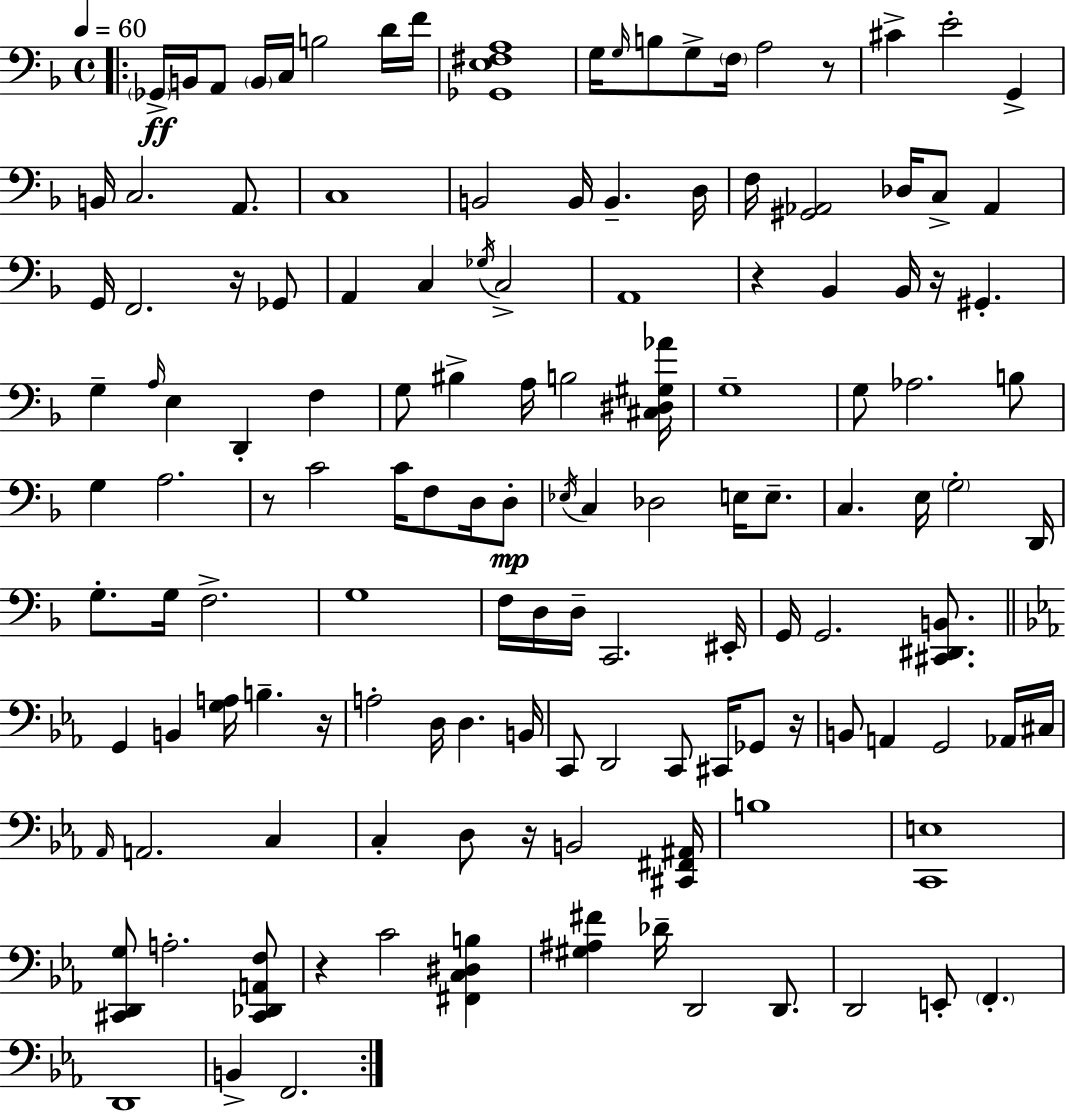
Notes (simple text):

Gb2/s B2/s A2/e B2/s C3/s B3/h D4/s F4/s [Gb2,E3,F#3,A3]/w G3/s {G3/s} B3/e G3/e F3/s A3/h R/e C#4/q E4/h G2/q B2/s C3/h. A2/e. C3/w B2/h B2/s B2/q. D3/s F3/s [G#2,Ab2]/h Db3/s C3/e Ab2/q G2/s F2/h. R/s Gb2/e A2/q C3/q {Gb3/s} C3/h A2/w R/q Bb2/q Bb2/s R/s G#2/q. G3/q {A3/s} E3/q D2/q F3/q G3/e B#3/q A3/s B3/h [C#3,D#3,G#3,Ab4]/s G3/w G3/e Ab3/h. B3/e G3/q A3/h. R/e C4/h C4/s F3/e D3/s D3/e {Eb3/s} C3/q Db3/h E3/s E3/e. C3/q. E3/s G3/h D2/s G3/e. G3/s F3/h. G3/w F3/s D3/s D3/s C2/h. E#2/s G2/s G2/h. [C#2,D#2,B2]/e. G2/q B2/q [G3,A3]/s B3/q. R/s A3/h D3/s D3/q. B2/s C2/e D2/h C2/e C#2/s Gb2/e R/s B2/e A2/q G2/h Ab2/s C#3/s {Ab2/s} A2/h. C3/q C3/q D3/e R/s B2/h [C#2,F#2,A#2]/s B3/w [C2,E3]/w [C#2,D2,G3]/e A3/h. [C#2,Db2,A2,F3]/e R/q C4/h [F#2,C3,D#3,B3]/q [G#3,A#3,F#4]/q Db4/s D2/h D2/e. D2/h E2/e F2/q. D2/w B2/q F2/h.